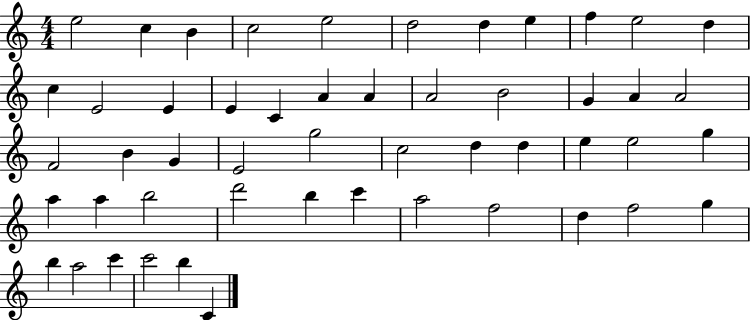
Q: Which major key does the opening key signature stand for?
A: C major